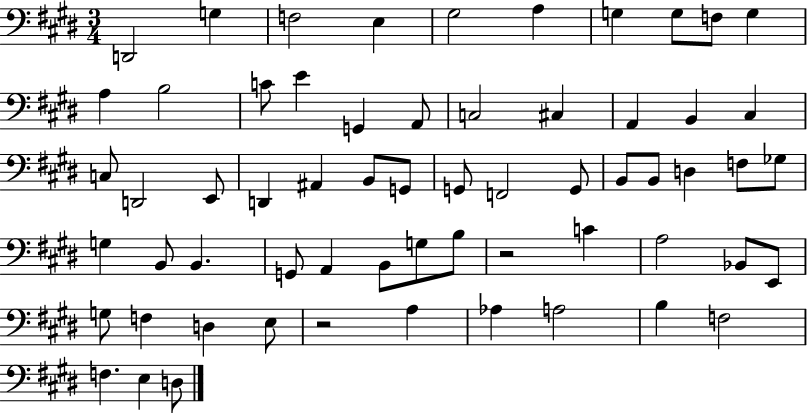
X:1
T:
M:3/4
L:1/8
K:E clef=bass
=D,,4 =G,2 | =F,4 E,2 | G,4 A,2 | =G,2 =G, =F, =G,2 |
A,2 B,4 | =C E2 =G,,2 A,, | =C,4 ^C,2 | A,,2 B,,2 C,2 |
=C, =D,,4 E,, | =D,,2 ^A,,2 B,, =G,, | =G,, =F,,4 =G,, | B,, B,, =D,2 =F, _G, |
=G,2 B,, B,,3 | =G,, A,,2 B,, =G, B, | z4 =C2 | A,4 _B,, E,, |
=G, =F,2 =D,2 E, | z4 A,2 | _A,2 =A,4 | B,2 =F,4 |
=F,3 E,2 =D, |]